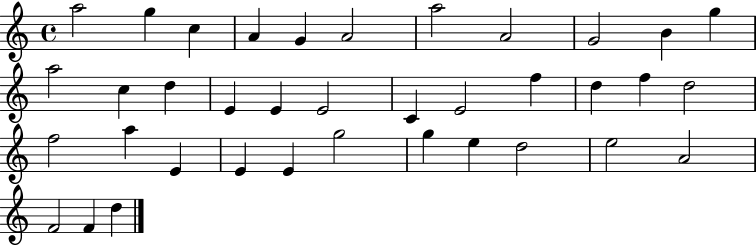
A5/h G5/q C5/q A4/q G4/q A4/h A5/h A4/h G4/h B4/q G5/q A5/h C5/q D5/q E4/q E4/q E4/h C4/q E4/h F5/q D5/q F5/q D5/h F5/h A5/q E4/q E4/q E4/q G5/h G5/q E5/q D5/h E5/h A4/h F4/h F4/q D5/q